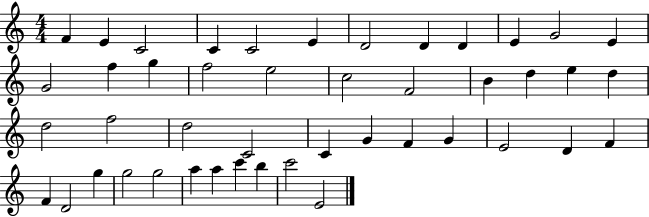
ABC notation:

X:1
T:
M:4/4
L:1/8
K:C
F2 E2 C4 | C2 C4 E2 | D4 D2 D2 | E2 G4 E2 |
G4 f2 g2 | f4 e4 | c4 F4 | B2 d2 e2 d2 |
d4 f4 | d4 C4 | C2 G2 F2 G2 | E4 D2 F2 |
F2 D4 g2 | g4 g4 | a2 a2 c'2 b2 | c'4 E4 |]